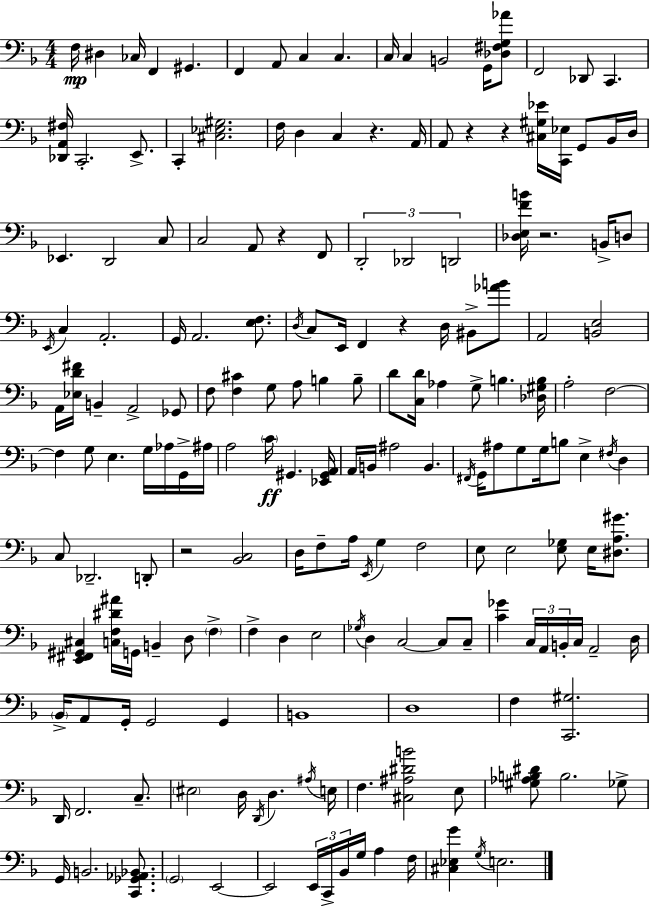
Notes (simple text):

F3/s D#3/q Cb3/s F2/q G#2/q. F2/q A2/e C3/q C3/q. C3/s C3/q B2/h G2/s [Db3,F#3,G3,Ab4]/e F2/h Db2/e C2/q. [Db2,A2,F#3]/s C2/h. E2/e. C2/q [C#3,Eb3,G#3]/h. F3/s D3/q C3/q R/q. A2/s A2/e R/q R/q [C#3,G#3,Eb4]/s [C2,Eb3]/s G2/e Bb2/s D3/s Eb2/q. D2/h C3/e C3/h A2/e R/q F2/e 3(D2/h Db2/h D2/h) [Db3,E3,F4,B4]/s R/h. B2/s D3/e {E2/s} C3/q A2/h. G2/s A2/h. [E3,F3]/e. {D3/s} C3/e E2/s F2/q R/q D3/s B#2/e [Ab4,B4]/e A2/h [B2,E3]/h A2/s [Eb3,D4,F#4]/s B2/q A2/h Gb2/e F3/e [F3,C#4]/q G3/e A3/e B3/q B3/e D4/e [C3,D4]/s Ab3/q G3/e B3/q. [Db3,G#3,B3]/s A3/h F3/h F3/q G3/e E3/q. G3/s Ab3/s G2/s A#3/s A3/h C4/s G#2/q. [Eb2,G#2,A2]/s A2/s B2/s A#3/h B2/q. {F#2/s} G2/s A#3/e G3/e G3/s B3/e E3/q {F#3/s} D3/q C3/e Db2/h. D2/e R/h [Bb2,C3]/h D3/s F3/e A3/s {E2/s} G3/q F3/h E3/e E3/h [E3,Gb3]/e E3/s [D#3,A3,G#4]/e. [E2,F#2,G#2,C#3]/q [C3,F3,D#4,A#4]/s G2/s B2/q D3/e F3/q F3/q D3/q E3/h {Gb3/s} D3/q C3/h C3/e C3/e [C4,Gb4]/q 3(C3/s A2/s B2/s) C3/s A2/h D3/s Bb2/s A2/e G2/s G2/h G2/q B2/w D3/w F3/q [C2,G#3]/h. D2/s F2/h. C3/e. E#3/h D3/s {D2/s} D3/q. {A#3/s} E3/s F3/q. [C#3,A#3,D#4,B4]/h E3/e [G#3,Ab3,B3,D#4]/e B3/h. Gb3/e G2/s B2/h. [C2,Gb2,Ab2,Bb2]/e. G2/h E2/h E2/h 3(E2/s C2/s Bb2/s) G3/s A3/q F3/s [C#3,Eb3,G4]/q {G3/s} E3/h.